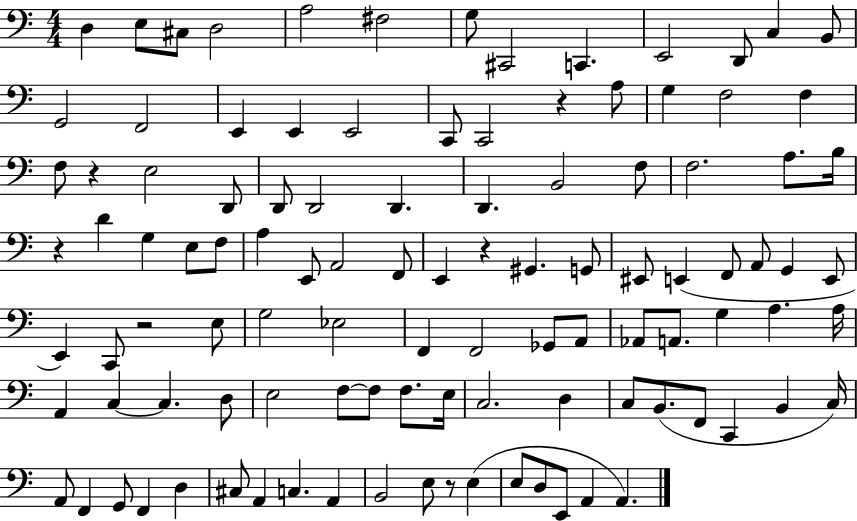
{
  \clef bass
  \numericTimeSignature
  \time 4/4
  \key c \major
  d4 e8 cis8 d2 | a2 fis2 | g8 cis,2 c,4. | e,2 d,8 c4 b,8 | \break g,2 f,2 | e,4 e,4 e,2 | c,8 c,2 r4 a8 | g4 f2 f4 | \break f8 r4 e2 d,8 | d,8 d,2 d,4. | d,4. b,2 f8 | f2. a8. b16 | \break r4 d'4 g4 e8 f8 | a4 e,8 a,2 f,8 | e,4 r4 gis,4. g,8 | eis,8 e,4( f,8 a,8 g,4 e,8 | \break e,4) c,8 r2 e8 | g2 ees2 | f,4 f,2 ges,8 a,8 | aes,8 a,8. g4 a4. a16 | \break a,4 c4~ c4. d8 | e2 f8~ f8 f8. e16 | c2. d4 | c8 b,8.( f,8 c,4 b,4 c16) | \break a,8 f,4 g,8 f,4 d4 | cis8 a,4 c4. a,4 | b,2 e8 r8 e4( | e8 d8 e,8 a,4 a,4.) | \break \bar "|."
}